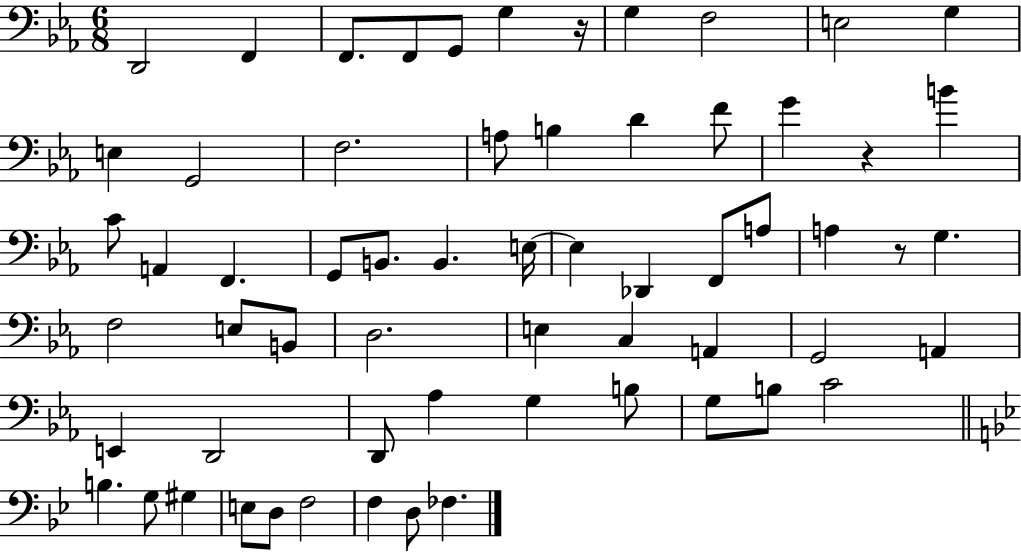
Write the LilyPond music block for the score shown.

{
  \clef bass
  \numericTimeSignature
  \time 6/8
  \key ees \major
  d,2 f,4 | f,8. f,8 g,8 g4 r16 | g4 f2 | e2 g4 | \break e4 g,2 | f2. | a8 b4 d'4 f'8 | g'4 r4 b'4 | \break c'8 a,4 f,4. | g,8 b,8. b,4. e16~ | e4 des,4 f,8 a8 | a4 r8 g4. | \break f2 e8 b,8 | d2. | e4 c4 a,4 | g,2 a,4 | \break e,4 d,2 | d,8 aes4 g4 b8 | g8 b8 c'2 | \bar "||" \break \key bes \major b4. g8 gis4 | e8 d8 f2 | f4 d8 fes4. | \bar "|."
}